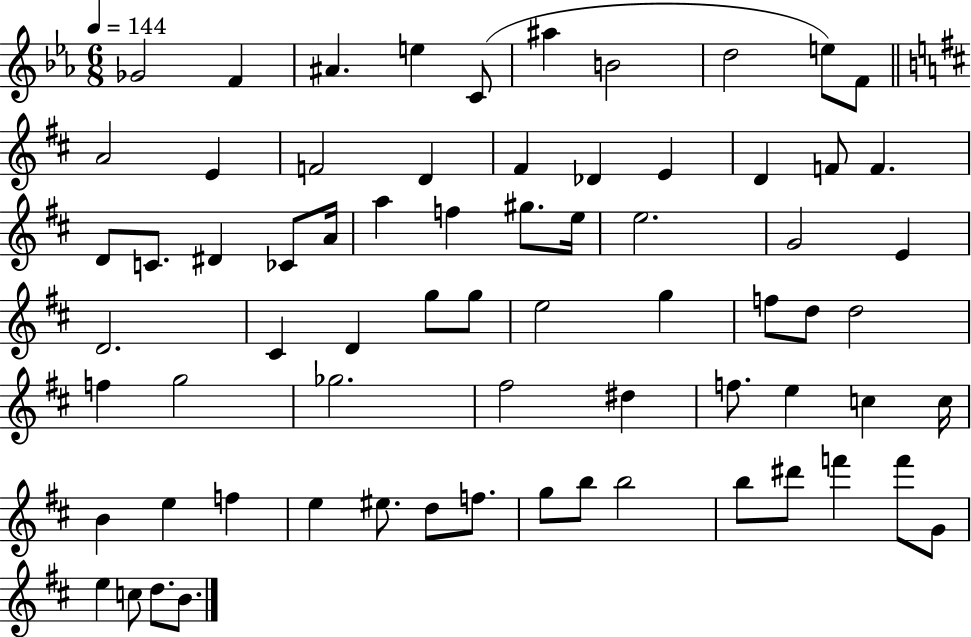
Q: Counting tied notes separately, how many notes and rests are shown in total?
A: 70